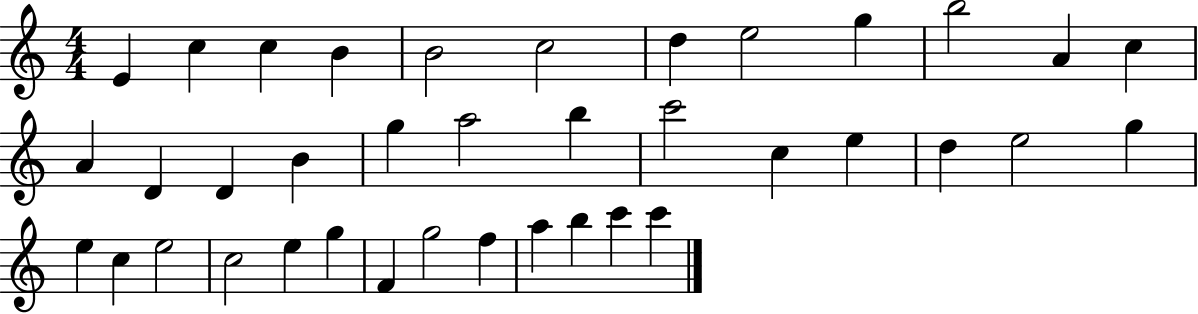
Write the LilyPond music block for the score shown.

{
  \clef treble
  \numericTimeSignature
  \time 4/4
  \key c \major
  e'4 c''4 c''4 b'4 | b'2 c''2 | d''4 e''2 g''4 | b''2 a'4 c''4 | \break a'4 d'4 d'4 b'4 | g''4 a''2 b''4 | c'''2 c''4 e''4 | d''4 e''2 g''4 | \break e''4 c''4 e''2 | c''2 e''4 g''4 | f'4 g''2 f''4 | a''4 b''4 c'''4 c'''4 | \break \bar "|."
}